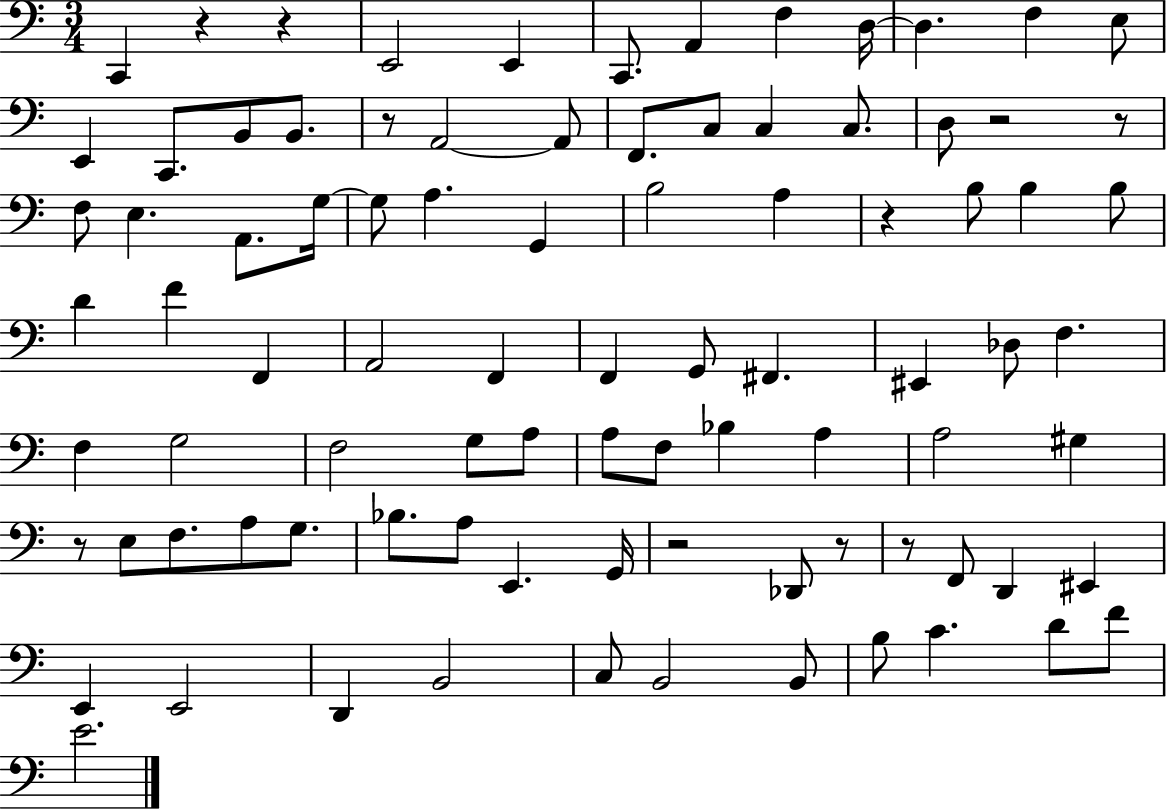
C2/q R/q R/q E2/h E2/q C2/e. A2/q F3/q D3/s D3/q. F3/q E3/e E2/q C2/e. B2/e B2/e. R/e A2/h A2/e F2/e. C3/e C3/q C3/e. D3/e R/h R/e F3/e E3/q. A2/e. G3/s G3/e A3/q. G2/q B3/h A3/q R/q B3/e B3/q B3/e D4/q F4/q F2/q A2/h F2/q F2/q G2/e F#2/q. E#2/q Db3/e F3/q. F3/q G3/h F3/h G3/e A3/e A3/e F3/e Bb3/q A3/q A3/h G#3/q R/e E3/e F3/e. A3/e G3/e. Bb3/e. A3/e E2/q. G2/s R/h Db2/e R/e R/e F2/e D2/q E#2/q E2/q E2/h D2/q B2/h C3/e B2/h B2/e B3/e C4/q. D4/e F4/e E4/h.